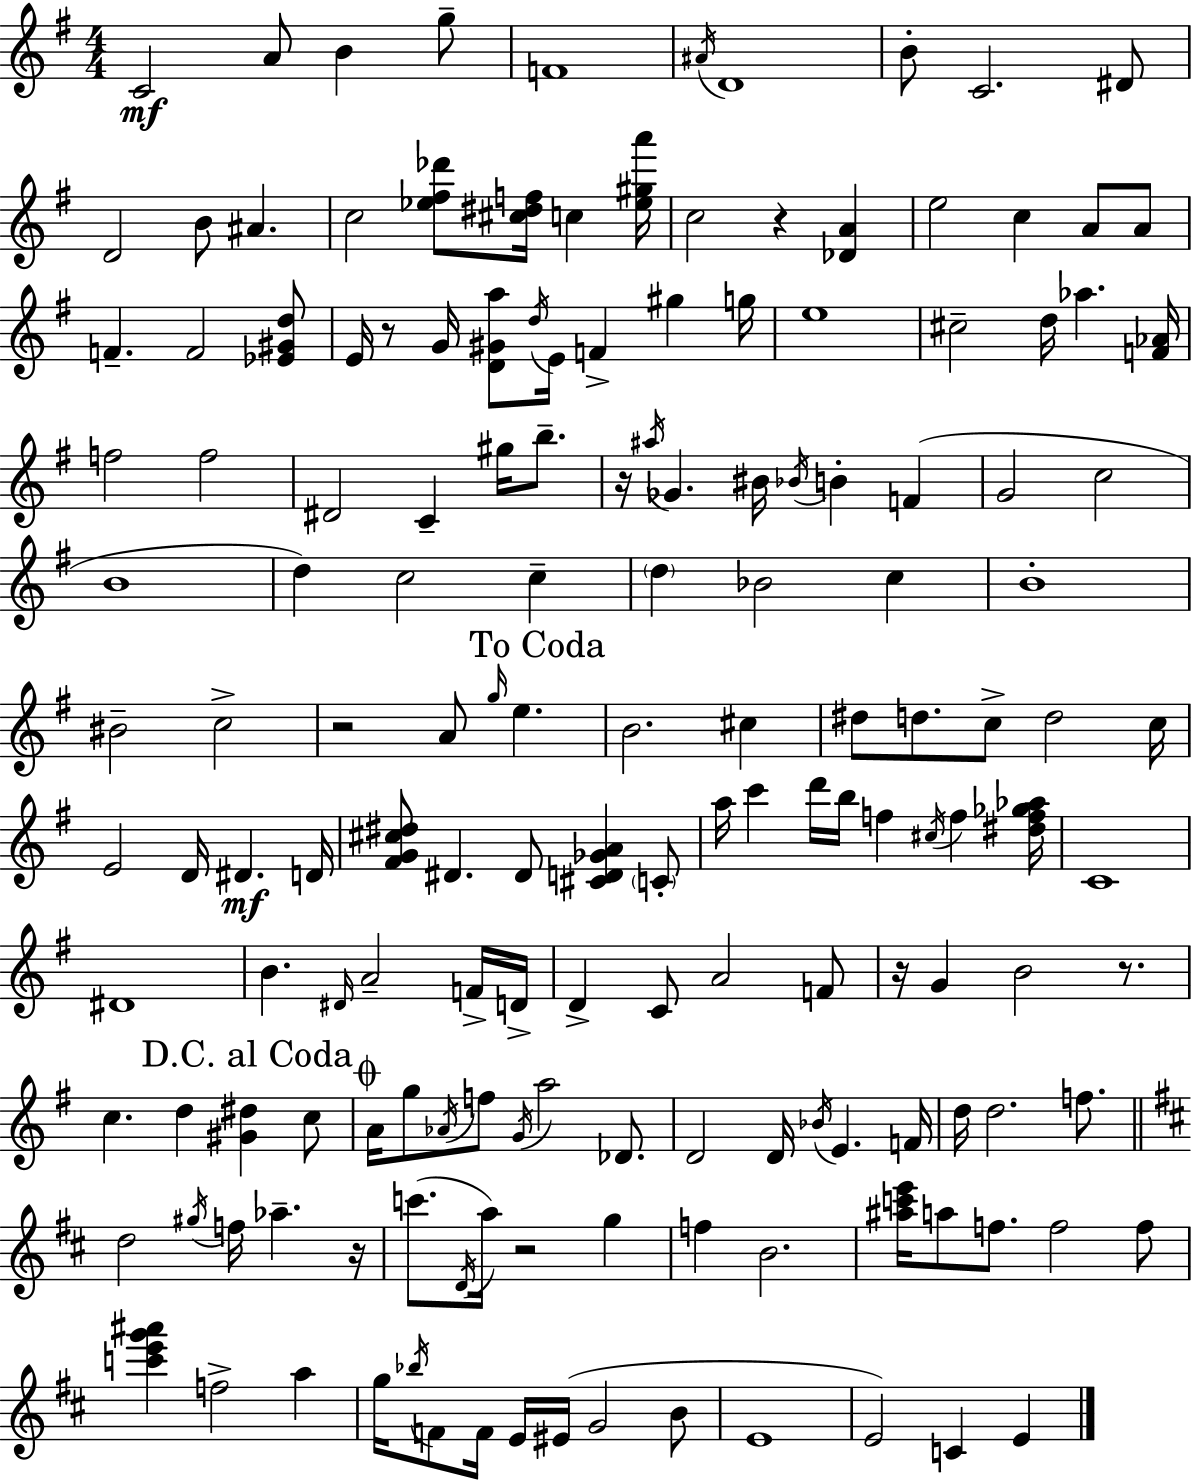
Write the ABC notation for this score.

X:1
T:
M:4/4
L:1/8
K:G
!mf!C4 A B2 !tenuto!g | =F8 | {/^A/2} D8 | .B C6 ^D |
D4 B ^A3 | c4 [_ef_d'] [^c^d=f]/2 =c2 [_e^ga']/2 | c4 z2 [_DA]2 | e4 c2 A A |
!tenuto!=F3 =F4 [_E^Gd] | E/2 z G/2 [D^Ga] {/d/2} E/2 !accent!=F2 ^g2 =g/2 | e8 | !tenuto!^c4 d/2 _a3 [=F_A]/2 |
=f4 =f4 | ^D4 !tenuto!C2 ^g/2 !tenuto!b3/2 | z/2 {/^a/2} _G3 ^B/2 {/_B/2} .=B2 (=F2 | G4 c4 |
B8 | d2) c4 !tenuto!c2 | d2 _B4 c2 | .B8 |
!tenuto!^B4 !accent!c4 | z4 A {g/2} e3 "^To Coda"| B6 ^c2 | ^d =d3/2 !accent!c =d4 c/2 |
E4 D/2 !mf!^D3 =D/2 | [FG^c^d] ^D3 ^D [^C=D_GA]2 .=C | a/2 c'2 d'/2 b/2 =f2 {/^c/2} =f2 [^d=f_g_a]/2 | C8 |
^D8 | B3 {^D/2} !tenuto!A4 !accent!=F/2 !accent!=D/2 | !accent!D2 C A4 =F | z/2 G2 B4 z3/2 |
c3 d2 [^G^d]2 c "^D.C. al Coda"| !coda!A/2 g {/_A/2} =f {/G/2} =a4 _D3/2 | D4 D/2 {/_B/2} E3 =F/2 | d/2 d6 =f3/2 ||
K:D
d4 {/^g/2} =f/2 !tenuto!_a3 z/2 | (=c'3/2 {/D/2} a/2) z4 g2 | =f2 B6 | [^a=c'e']/2 =a =f3/2 =f4 =f |
[=c'e'g'^a']2 !accent!=f4 =a2 | g/2 {/_b/2} =F =F/2 E/2 (^E/2 G4 =B | E8 | E4) =C2 E2 |]